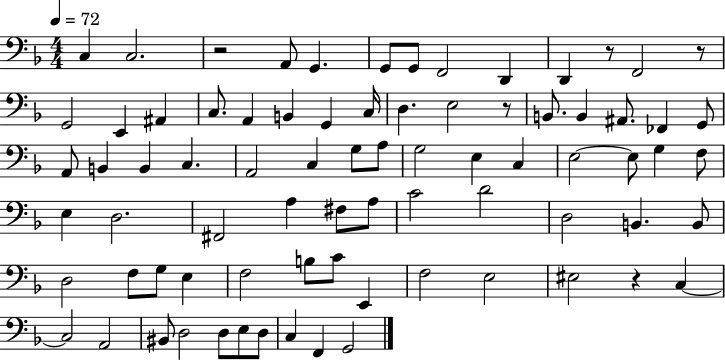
{
  \clef bass
  \numericTimeSignature
  \time 4/4
  \key f \major
  \tempo 4 = 72
  c4 c2. | r2 a,8 g,4. | g,8 g,8 f,2 d,4 | d,4 r8 f,2 r8 | \break g,2 e,4 ais,4 | c8. a,4 b,4 g,4 c16 | d4. e2 r8 | b,8. b,4 ais,8. fes,4 g,8 | \break a,8 b,4 b,4 c4. | a,2 c4 g8 a8 | g2 e4 c4 | e2~ e8 g4 f8 | \break e4 d2. | fis,2 a4 fis8 a8 | c'2 d'2 | d2 b,4. b,8 | \break d2 f8 g8 e4 | f2 b8 c'8 e,4 | f2 e2 | eis2 r4 c4~ | \break c2 a,2 | bis,8 d2 d8 e8 d8 | c4 f,4 g,2 | \bar "|."
}